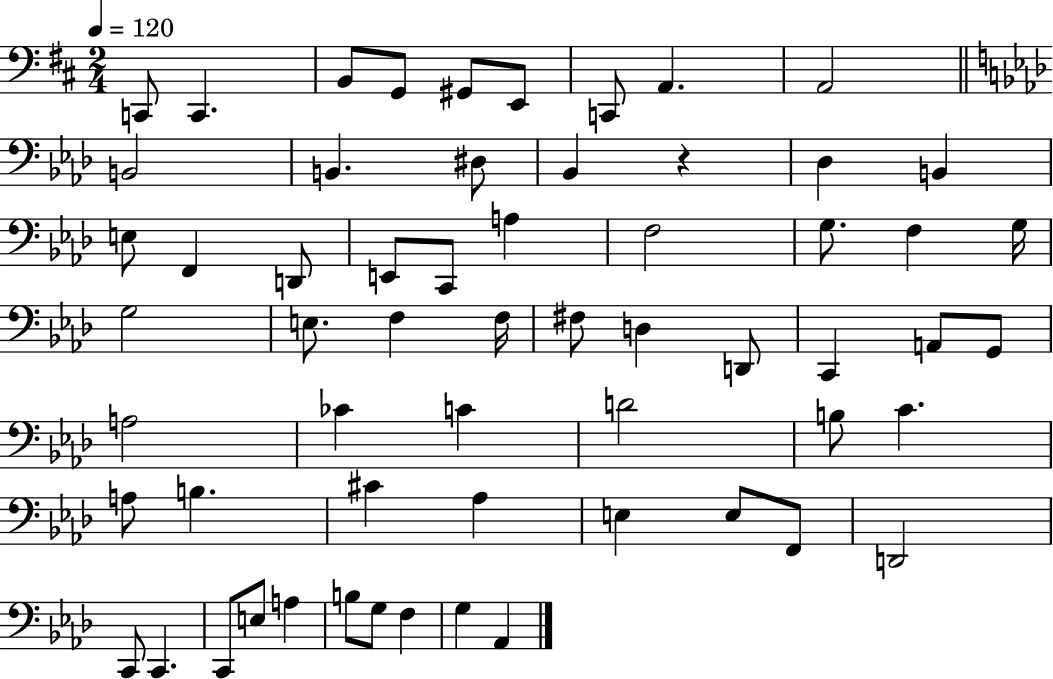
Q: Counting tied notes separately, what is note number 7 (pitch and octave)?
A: C2